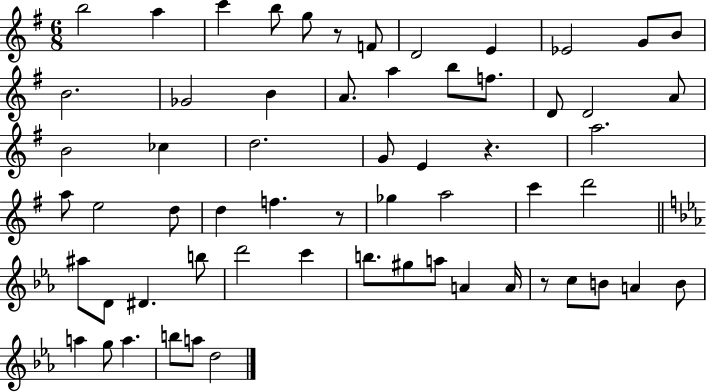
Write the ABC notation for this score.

X:1
T:
M:6/8
L:1/8
K:G
b4 a2 | c'2 b g z =F | D4 E2 | _E4 G B |
B6 | _G4 B2 | A3/2 a2 b =f3/2 | D D4 A |
B4 _c2 | d6 | G E2 z3 | a6 |
a e4 d | d2 =f3 z | _g2 a4 | c'2 d'4 ||
K:Eb
^a D ^D3 =b | d'4 c'2 | =b3/2 ^g =a =A2 =A/2 | z c =B =A2 =B |
=a2 g =a3 | =b =a d4 |]